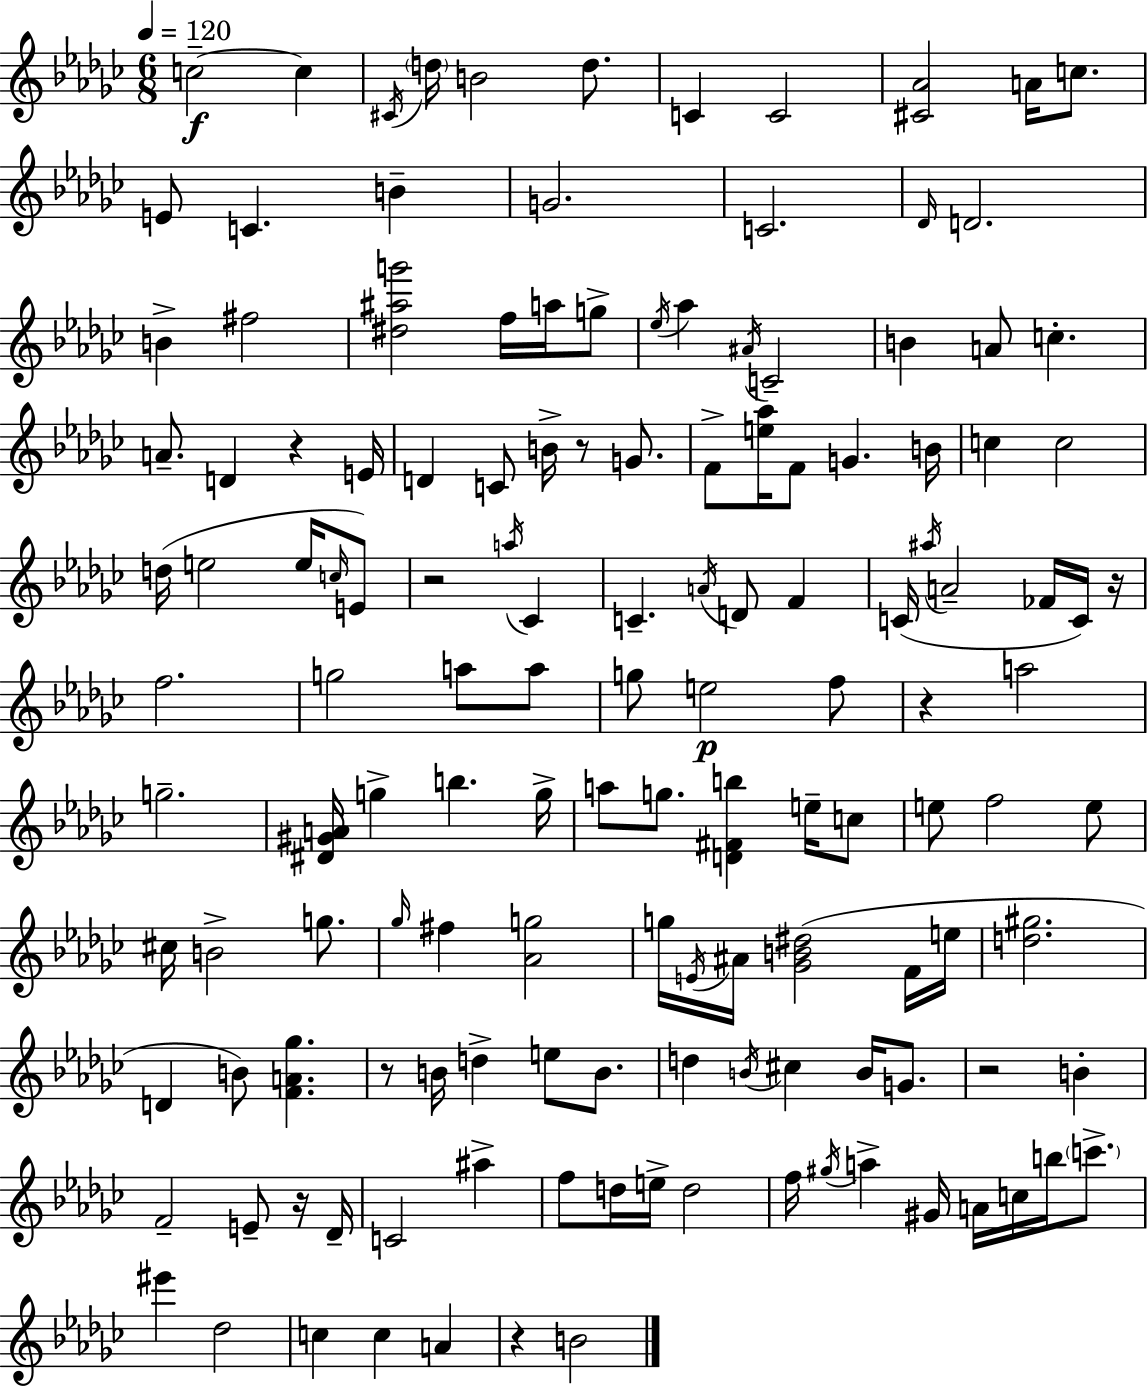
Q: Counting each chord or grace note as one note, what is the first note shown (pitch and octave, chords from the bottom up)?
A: C5